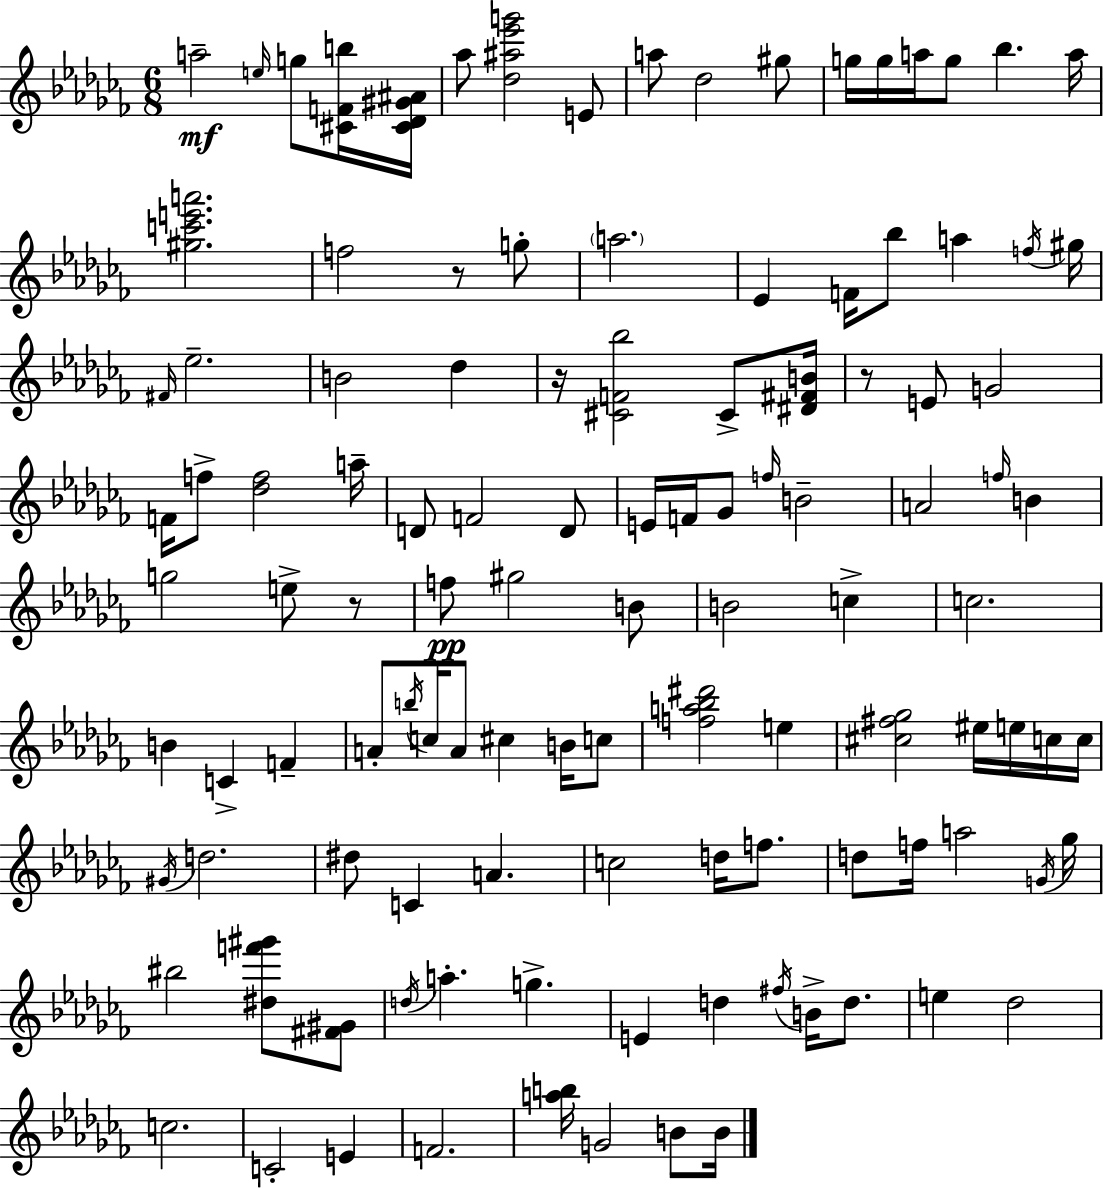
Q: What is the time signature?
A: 6/8